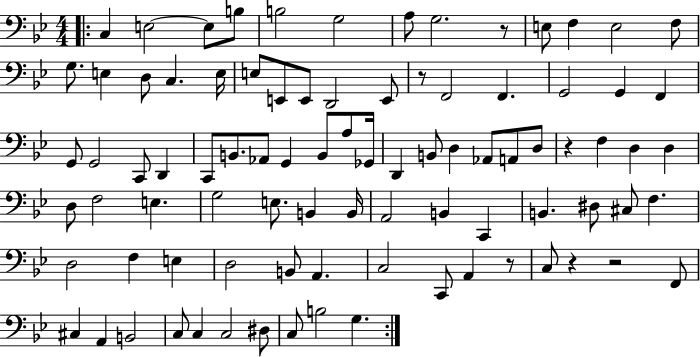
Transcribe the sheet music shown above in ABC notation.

X:1
T:
M:4/4
L:1/8
K:Bb clef=bass
|: C,2 =E,4- =E, =B, | =B,4 G,4 | A, G,6 z | =E, F,2 =E,4 F, |
G,3/2 =E,2 D, C,3 =E,/2 | =E, =E,, =E,, D,,4 =E,, | z F,,4 F,,3 | G,,4 G,,2 F,,2 |
G,, G,,4 C,, D,,2 | C,, =B,,3/2 _A,, G,,2 =B,, =A, _G,,/2 | D,,2 =B,, D,2 _A,, =A,, D, | z2 F,2 D,2 D,2 |
D, F,4 =E,3 | G,4 =E,3/2 =B,,2 =B,,/2 | A,,4 =B,,2 C,,2 | =B,,3 ^D, ^C, F,3 |
D,4 F,2 =E,2 | D,4 =B,, A,,3 | C,4 C,, A,,2 z | C, z2 z4 F,, |
^C,2 A,,2 =B,,4 | C, C,2 C,4 ^D, | C, =B,4 G,3 :|